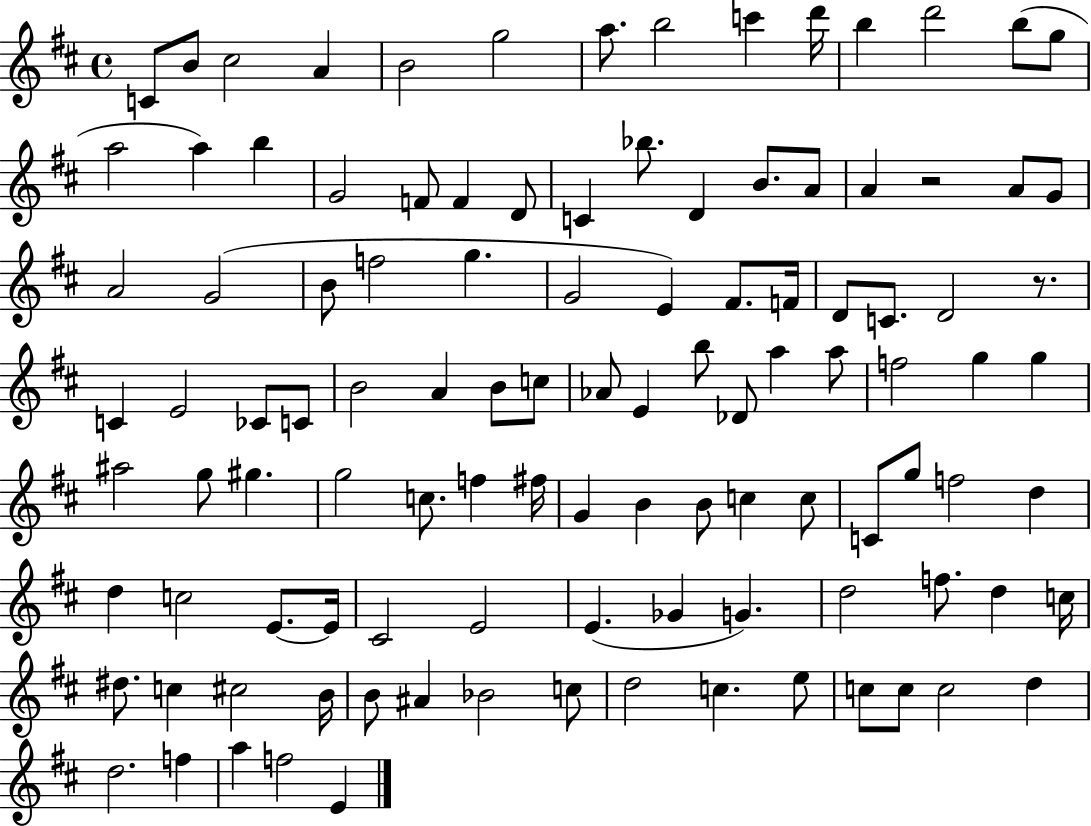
C4/e B4/e C#5/h A4/q B4/h G5/h A5/e. B5/h C6/q D6/s B5/q D6/h B5/e G5/e A5/h A5/q B5/q G4/h F4/e F4/q D4/e C4/q Bb5/e. D4/q B4/e. A4/e A4/q R/h A4/e G4/e A4/h G4/h B4/e F5/h G5/q. G4/h E4/q F#4/e. F4/s D4/e C4/e. D4/h R/e. C4/q E4/h Cb4/e C4/e B4/h A4/q B4/e C5/e Ab4/e E4/q B5/e Db4/e A5/q A5/e F5/h G5/q G5/q A#5/h G5/e G#5/q. G5/h C5/e. F5/q F#5/s G4/q B4/q B4/e C5/q C5/e C4/e G5/e F5/h D5/q D5/q C5/h E4/e. E4/s C#4/h E4/h E4/q. Gb4/q G4/q. D5/h F5/e. D5/q C5/s D#5/e. C5/q C#5/h B4/s B4/e A#4/q Bb4/h C5/e D5/h C5/q. E5/e C5/e C5/e C5/h D5/q D5/h. F5/q A5/q F5/h E4/q